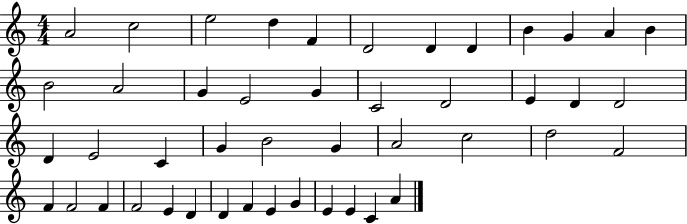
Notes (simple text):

A4/h C5/h E5/h D5/q F4/q D4/h D4/q D4/q B4/q G4/q A4/q B4/q B4/h A4/h G4/q E4/h G4/q C4/h D4/h E4/q D4/q D4/h D4/q E4/h C4/q G4/q B4/h G4/q A4/h C5/h D5/h F4/h F4/q F4/h F4/q F4/h E4/q D4/q D4/q F4/q E4/q G4/q E4/q E4/q C4/q A4/q